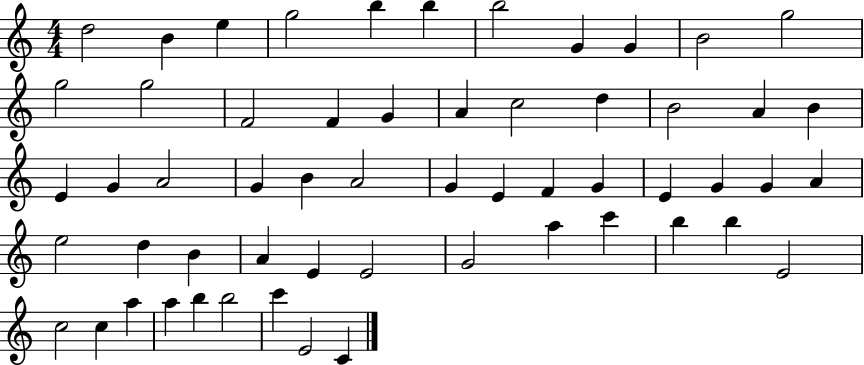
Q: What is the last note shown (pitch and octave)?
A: C4